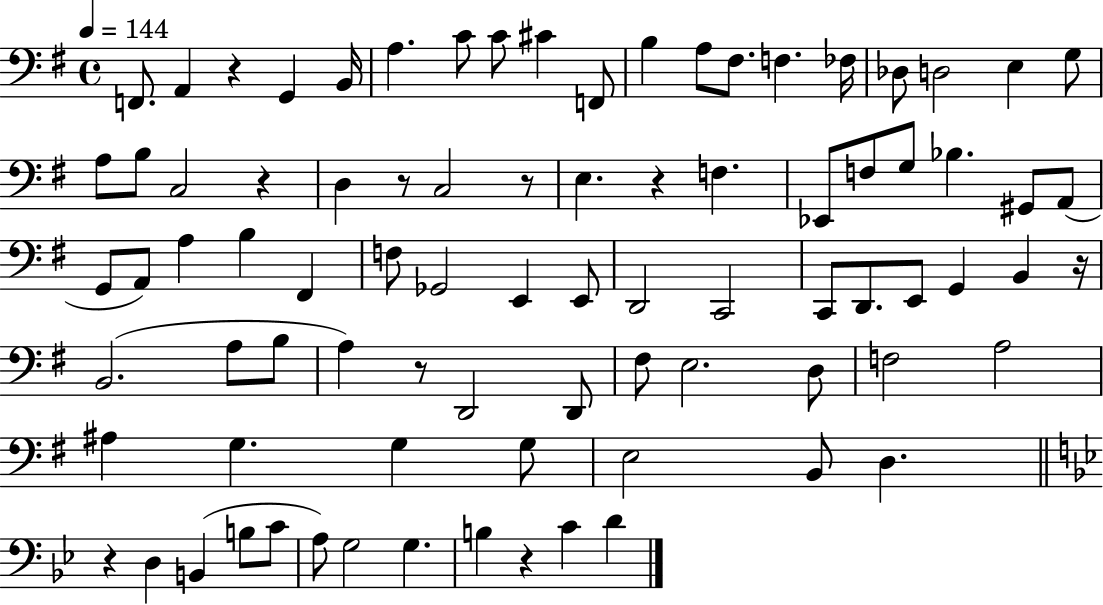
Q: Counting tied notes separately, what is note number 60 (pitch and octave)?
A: G3